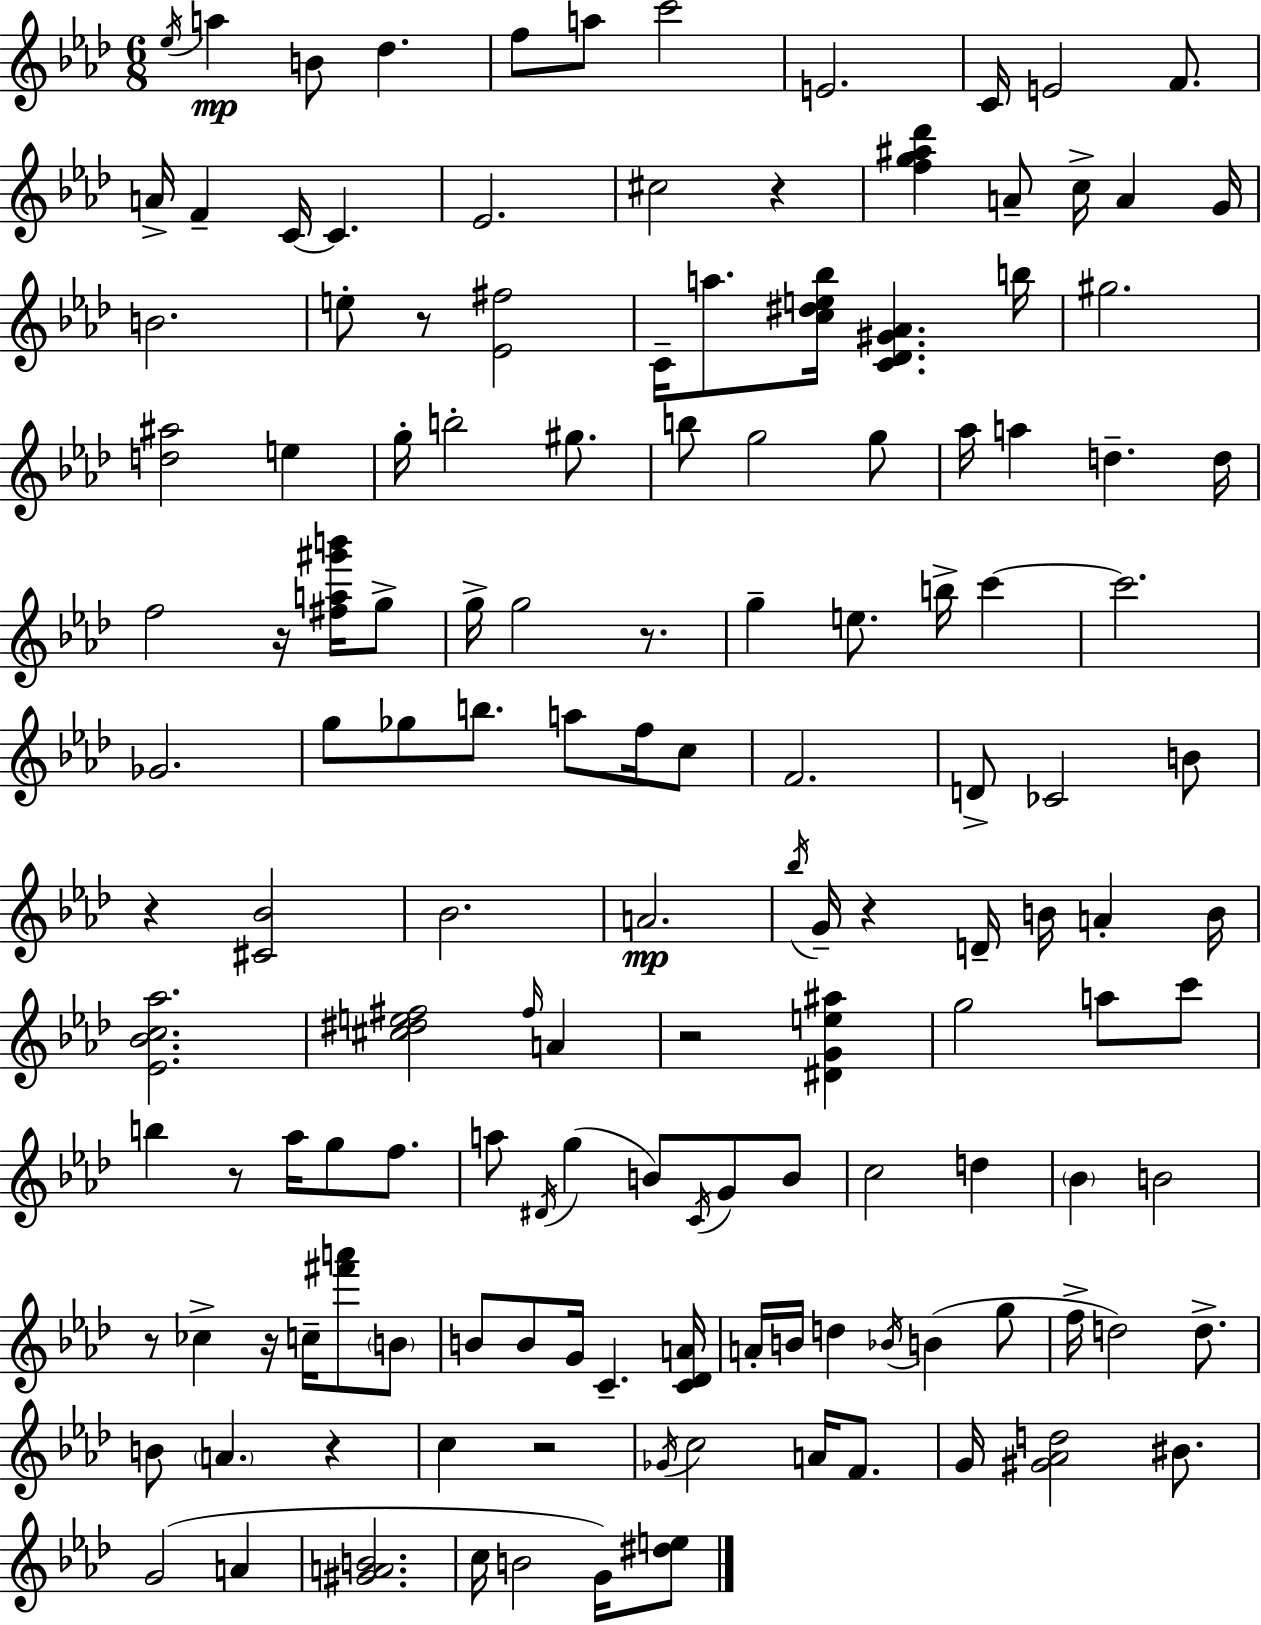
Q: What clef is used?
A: treble